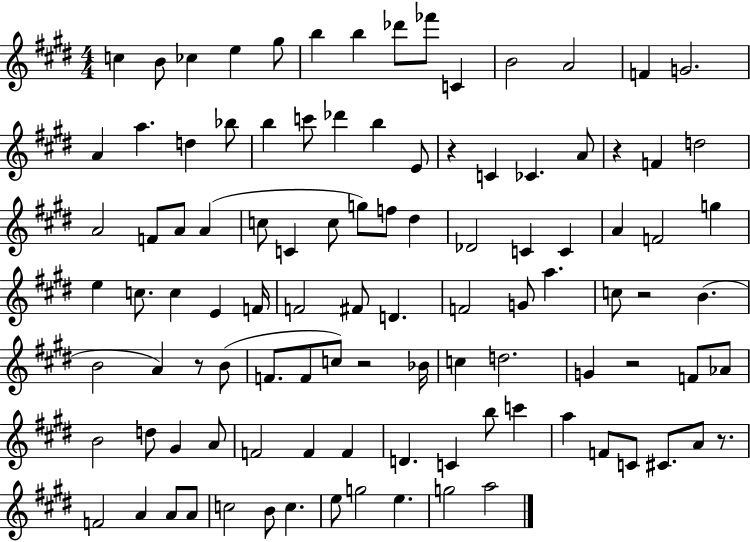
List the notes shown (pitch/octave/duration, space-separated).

C5/q B4/e Cb5/q E5/q G#5/e B5/q B5/q Db6/e Fb6/e C4/q B4/h A4/h F4/q G4/h. A4/q A5/q. D5/q Bb5/e B5/q C6/e Db6/q B5/q E4/e R/q C4/q Cb4/q. A4/e R/q F4/q D5/h A4/h F4/e A4/e A4/q C5/e C4/q C5/e G5/e F5/e D#5/q Db4/h C4/q C4/q A4/q F4/h G5/q E5/q C5/e. C5/q E4/q F4/s F4/h F#4/e D4/q. F4/h G4/e A5/q. C5/e R/h B4/q. B4/h A4/q R/e B4/e F4/e. F4/e C5/e R/h Bb4/s C5/q D5/h. G4/q R/h F4/e Ab4/e B4/h D5/e G#4/q A4/e F4/h F4/q F4/q D4/q. C4/q B5/e C6/q A5/q F4/e C4/e C#4/e. A4/e R/e. F4/h A4/q A4/e A4/e C5/h B4/e C5/q. E5/e G5/h E5/q. G5/h A5/h